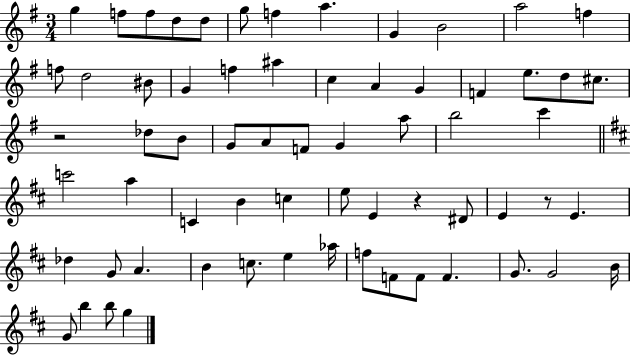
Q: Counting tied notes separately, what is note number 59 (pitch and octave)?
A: G4